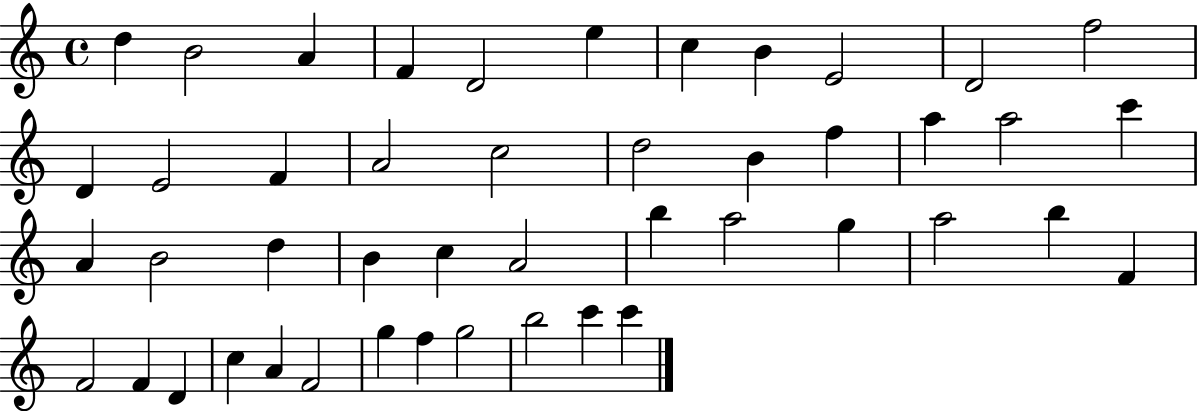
{
  \clef treble
  \time 4/4
  \defaultTimeSignature
  \key c \major
  d''4 b'2 a'4 | f'4 d'2 e''4 | c''4 b'4 e'2 | d'2 f''2 | \break d'4 e'2 f'4 | a'2 c''2 | d''2 b'4 f''4 | a''4 a''2 c'''4 | \break a'4 b'2 d''4 | b'4 c''4 a'2 | b''4 a''2 g''4 | a''2 b''4 f'4 | \break f'2 f'4 d'4 | c''4 a'4 f'2 | g''4 f''4 g''2 | b''2 c'''4 c'''4 | \break \bar "|."
}